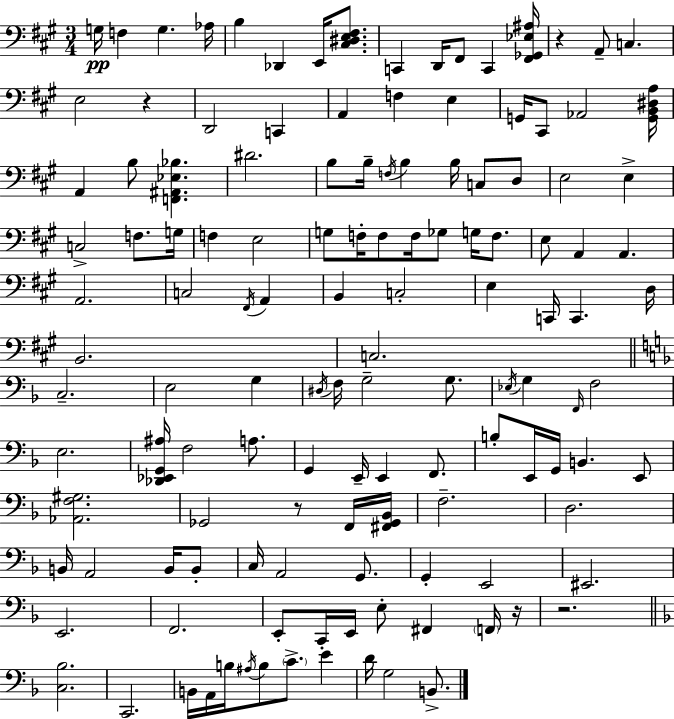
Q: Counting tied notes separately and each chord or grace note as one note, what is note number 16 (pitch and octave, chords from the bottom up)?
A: E3